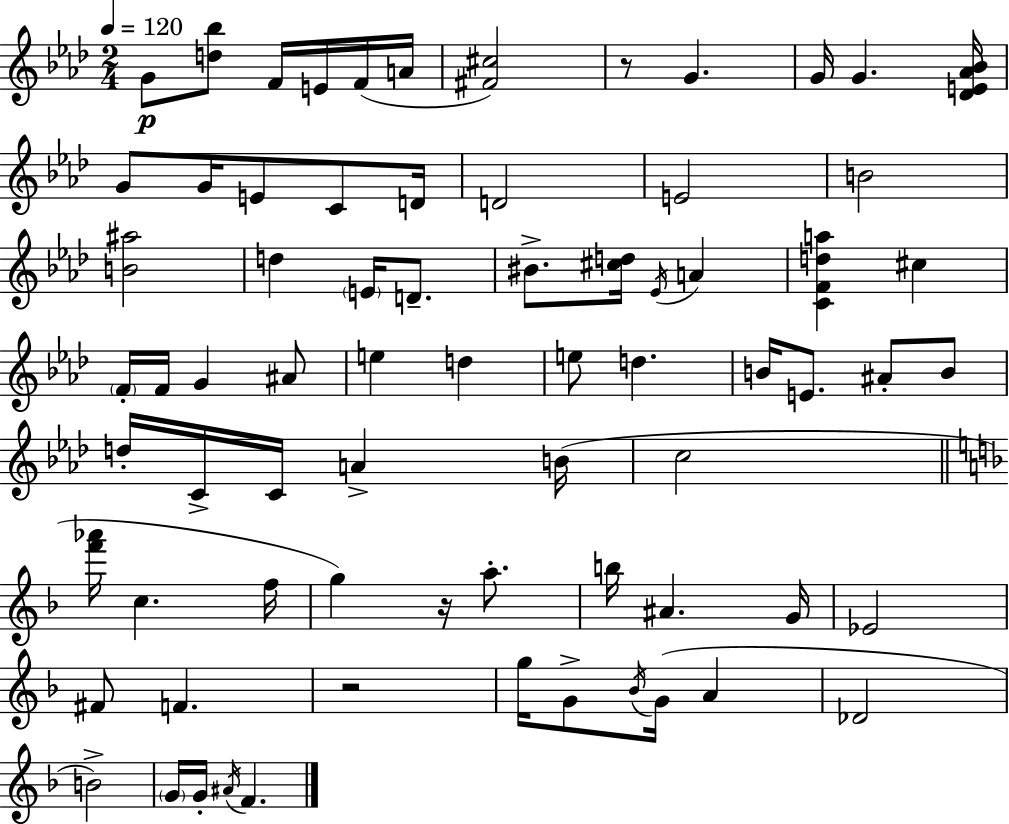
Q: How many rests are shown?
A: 3